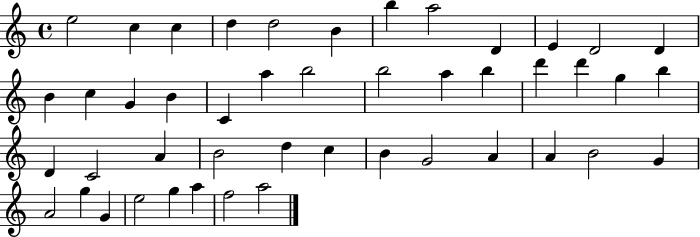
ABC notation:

X:1
T:
M:C
L:1/8
K:C
e4 c2 c2 | d2 d4 B2 | b2 a4 D2 | E2 D4 D2 |
B2 c2 G2 B2 | C2 a2 b4 | b4 a2 b2 | d'2 d'2 g2 b2 |
D2 C4 A2 | B4 d2 c2 | B2 G4 A2 | A2 B4 G2 |
A4 g2 G2 | e4 g2 a2 | f4 a4 |]